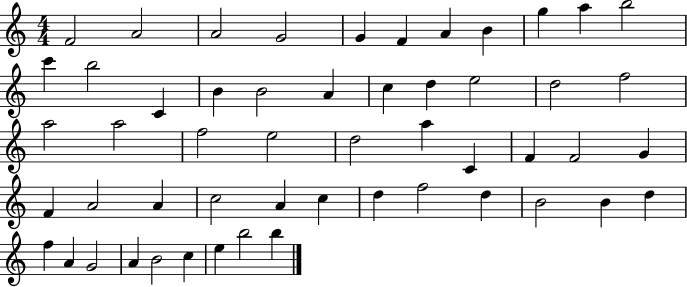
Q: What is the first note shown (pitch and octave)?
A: F4